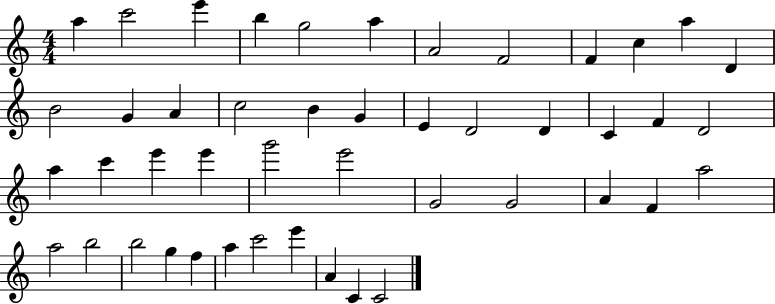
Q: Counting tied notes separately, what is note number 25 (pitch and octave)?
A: A5